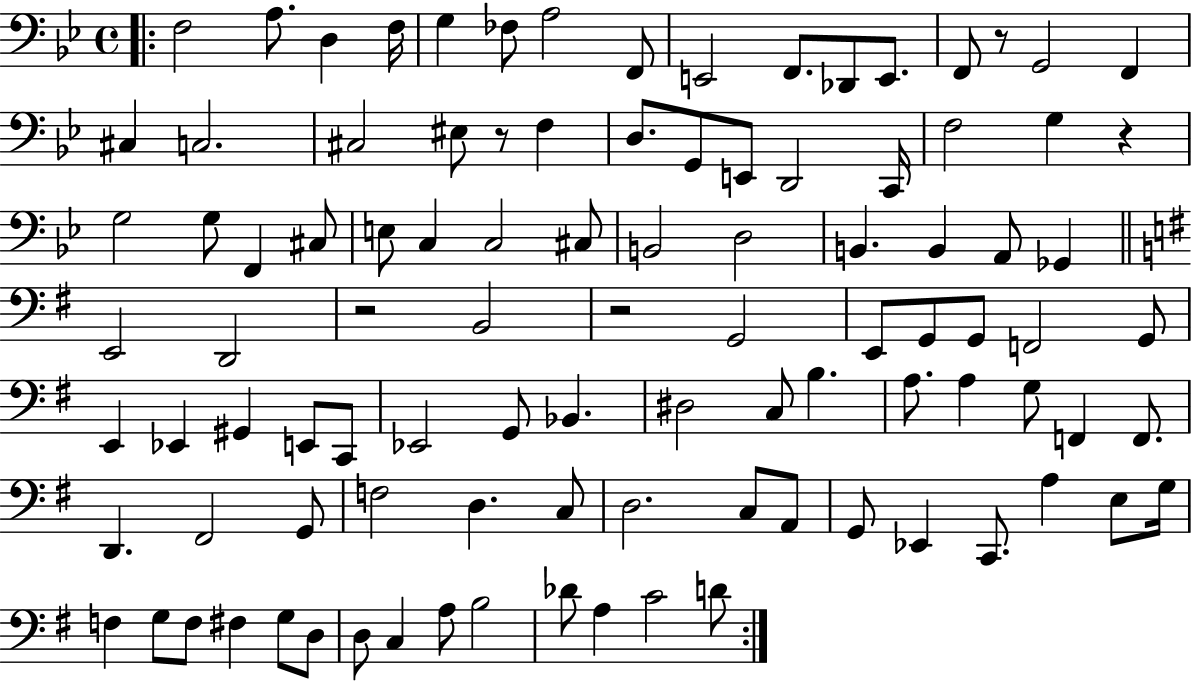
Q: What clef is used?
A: bass